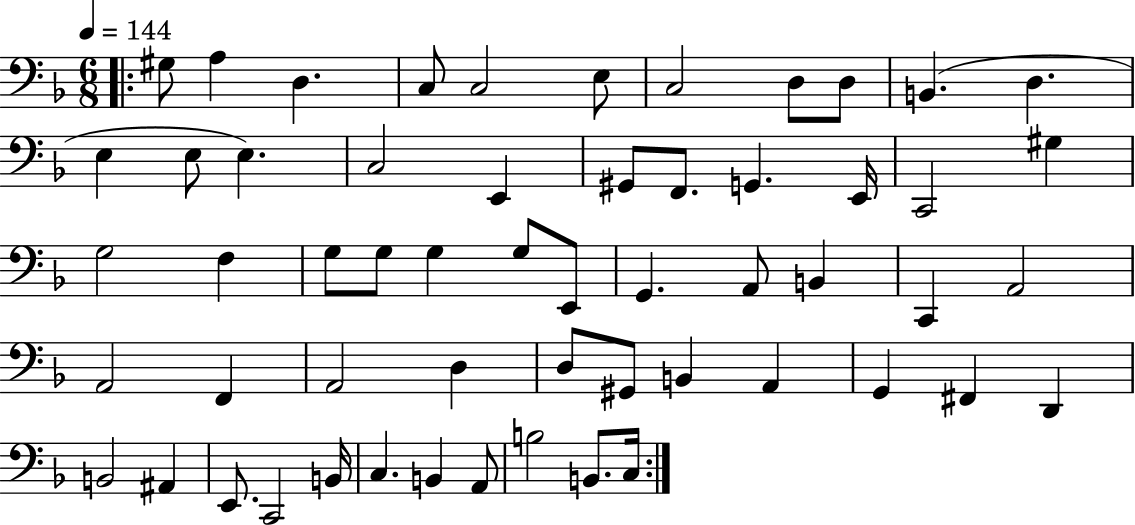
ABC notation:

X:1
T:
M:6/8
L:1/8
Q:1/4=144
K:F clef=bass
|: ^G, A,2 D,3 | C, C,4 E, | C,4 D, D, | (=B,,3 D,3 |
E,2 E, E,3) | C,4 E,,2 | ^G,, F,,3/2 =G,,3 E,,/2 | C,,4 ^G,2 |
G,4 F,2 | G, G, G,2 G, E,, | G,,3 A,, =B,,2 | C,,2 A,,4 |
A,,4 F,,2 | A,,4 D,2 | D, ^G,, =B,,2 A,,2 | G,,2 ^F,,2 D,,2 |
=B,,4 ^A,,2 | E,,3/2 C,,4 =B,,/2 | C,3 =B,,2 A,, | =B,4 =B,,3/2 C,/2 :|